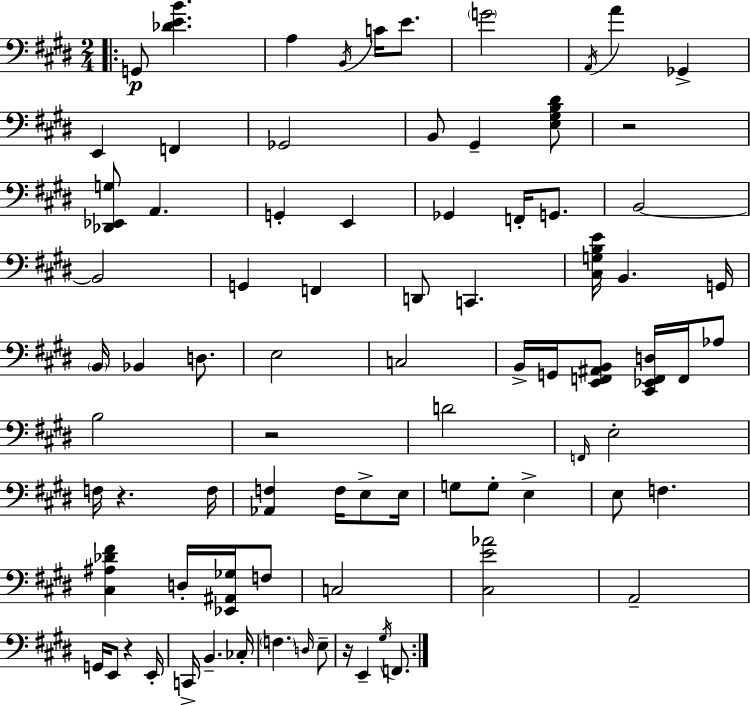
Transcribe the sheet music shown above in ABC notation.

X:1
T:
M:2/4
L:1/8
K:E clef=bass
|: !p!=G,, [_DEB]3 | A,2 {/B,,/2} =C/2 E3/2 | =G4 | {/A,,/2} A2 !accent!_G,,2 |
E,,2 =F,,2 | _G,,4 | B,, !tenuto!G,,2 [E,G,B,D] | z4 |
[_D,,_E,,=G,] A,,3 | .=G,,2 E,,2 | _G,,2 .=F,,/2 =G,,3/2 | B,,4- |
B,,4 | =G,,2 =F,,2 | =D,, =C,,3 | [C,=G,B,E]/2 B,,3 =G,,/2 |
B,,/2 _B,,2 =D,3/2 | E,4 | =C,4 | !accent!B,,/2 =G,,/2 [E,,=F,,^A,,B,,] [C,,_E,,=F,,=D,]/2 =F,,/2 _A, |
B,4 | z4 | =D4 | {=F,,/2} .E,4 |
=F,/2 z3 =F,/2 | [_A,,=F,]2 =F,/2 !accent!E, E,/2 | =G, .=G, !accent!E,2 | E, =F,3 |
[C,^A,_DF]2 .=D,/2 [_E,,^A,,_G,]/2 =F, | =C,4 | [C,E_A]4 | !tenuto!A,,4 |
=G,,/2 E,, z2 .E,,/2 | !accent!=C,,/2 !tenuto!B,,3 ._C,/2 | =F,3 {=D,/2} !tenuto!E, | z/2 !tenuto!E,,2 {/G,/2} =F,,3/2 :|